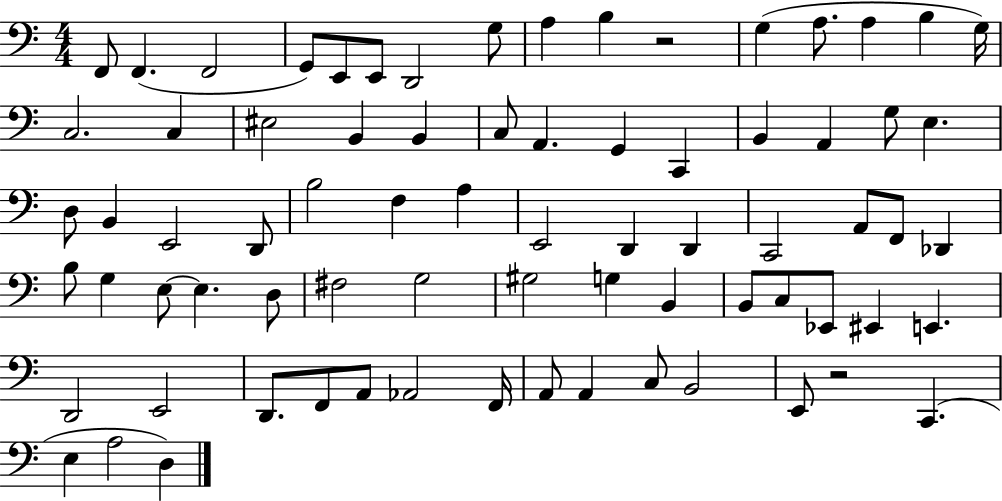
{
  \clef bass
  \numericTimeSignature
  \time 4/4
  \key c \major
  f,8 f,4.( f,2 | g,8) e,8 e,8 d,2 g8 | a4 b4 r2 | g4( a8. a4 b4 g16) | \break c2. c4 | eis2 b,4 b,4 | c8 a,4. g,4 c,4 | b,4 a,4 g8 e4. | \break d8 b,4 e,2 d,8 | b2 f4 a4 | e,2 d,4 d,4 | c,2 a,8 f,8 des,4 | \break b8 g4 e8~ e4. d8 | fis2 g2 | gis2 g4 b,4 | b,8 c8 ees,8 eis,4 e,4. | \break d,2 e,2 | d,8. f,8 a,8 aes,2 f,16 | a,8 a,4 c8 b,2 | e,8 r2 c,4.( | \break e4 a2 d4) | \bar "|."
}